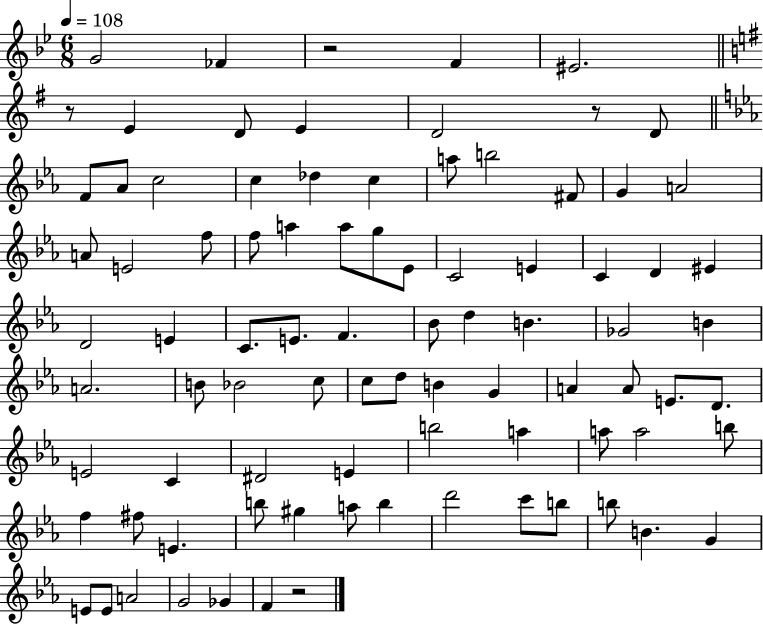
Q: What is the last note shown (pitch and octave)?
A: F4